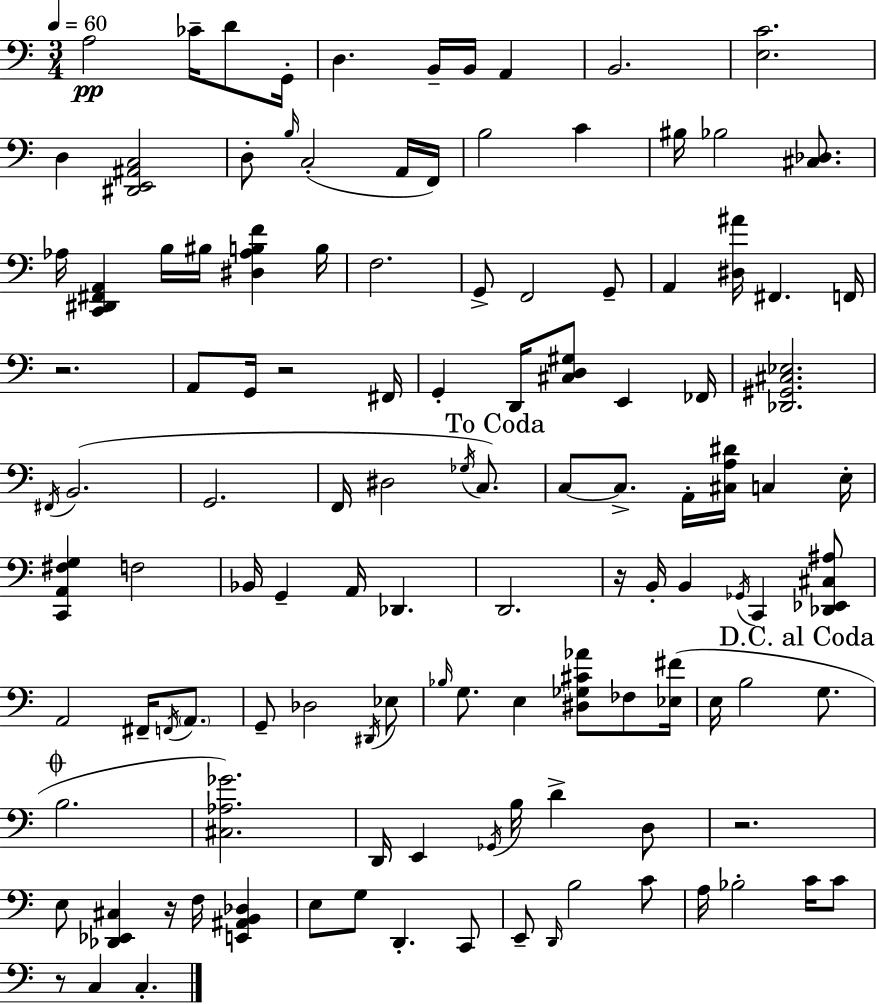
{
  \clef bass
  \numericTimeSignature
  \time 3/4
  \key a \minor
  \tempo 4 = 60
  a2\pp ces'16-- d'8 g,16-. | d4. b,16-- b,16 a,4 | b,2. | <e c'>2. | \break d4 <dis, e, ais, c>2 | d8-. \grace { b16 }( c2-. a,16 f,16) | b2 c'4 | bis16 bes2 <cis des>8. | \break aes16 <c, dis, fis, a,>4 b16 bis16 <dis aes b f'>4 b16 | f2. | g,8-> f,2 g,8-- | a,4 <dis ais'>16 fis,4. f,16 | \break r2. | a,8 g,16 r2 fis,16 | g,4-. d,16 <cis d gis>8 e,4 fes,16 | <des, gis, cis ees>2. | \break \acciaccatura { fis,16 } b,2.( | g,2. | f,16 dis2 \acciaccatura { ges16 } c8.) | \once \override Score.RehearsalMark.break-visibility = #begin-of-line-invisible \once \override Score.RehearsalMark.self-alignment-X = #RIGHT \mark "To Coda" c8~ c8.-> a,16-. <cis a dis'>16 c4 e16-. | \break <c, a, fis g>4 f2 | bes,16 g,4-- a,16 des,4. | d,2. | r16 b,16-. b,4 \acciaccatura { ges,16 } c,4 <des, ees, cis ais>8 | \break a,2 fis,16-- \acciaccatura { f,16 } \parenthesize a,8. | g,8-- des2 \acciaccatura { dis,16 } ees8 | \grace { bes16 } g8. e4 <dis ges cis' aes'>8 fes8 <ees fis'>16( | e16 b2 g8. | \break \once \override Score.RehearsalMark.break-visibility = #begin-of-line-invisible \once \override Score.RehearsalMark.self-alignment-X = #RIGHT \mark "D.C. al Coda" <>^\markup { \musicglyph "scripts.coda" } b2. | <cis aes ges'>2.) | d,16 e,4 \acciaccatura { ges,16 } b16 d'4-> d8 | r2. | \break e8 <des, ees, cis>4 r16 f16 <e, ais, b, des>4 | e8 g8 d,4.-. c,8 | e,8-- \grace { d,16 } b2 c'8 | a16 bes2-. c'16 c'8 | \break r8 c4 c4.-. | \bar "|."
}